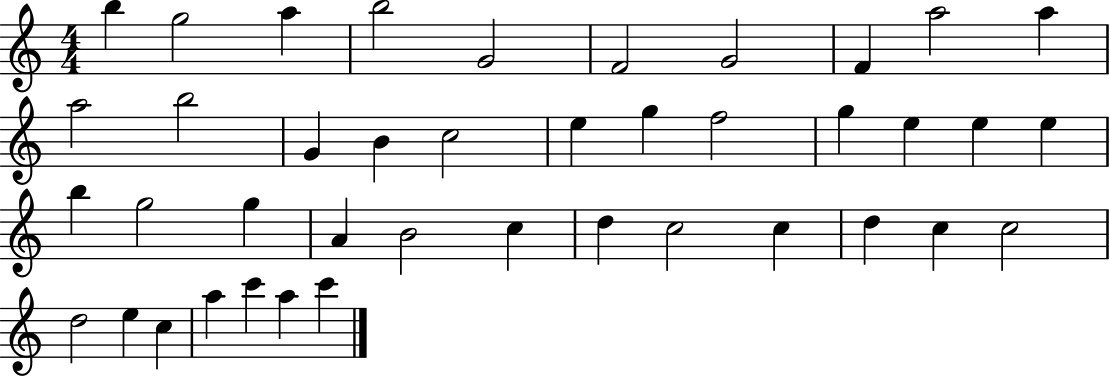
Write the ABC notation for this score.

X:1
T:
M:4/4
L:1/8
K:C
b2 g4 a2 | b4 G4 | F4 G4 | F2 a4 a2 |
a4 b4 | G2 B2 c4 | e2 g2 f4 | g2 e2 e2 e2 |
b2 g4 g2 | A2 B4 c2 | d2 c4 c2 | d2 c2 c4 |
d4 e2 c2 | a2 c'2 a2 c'2 |]